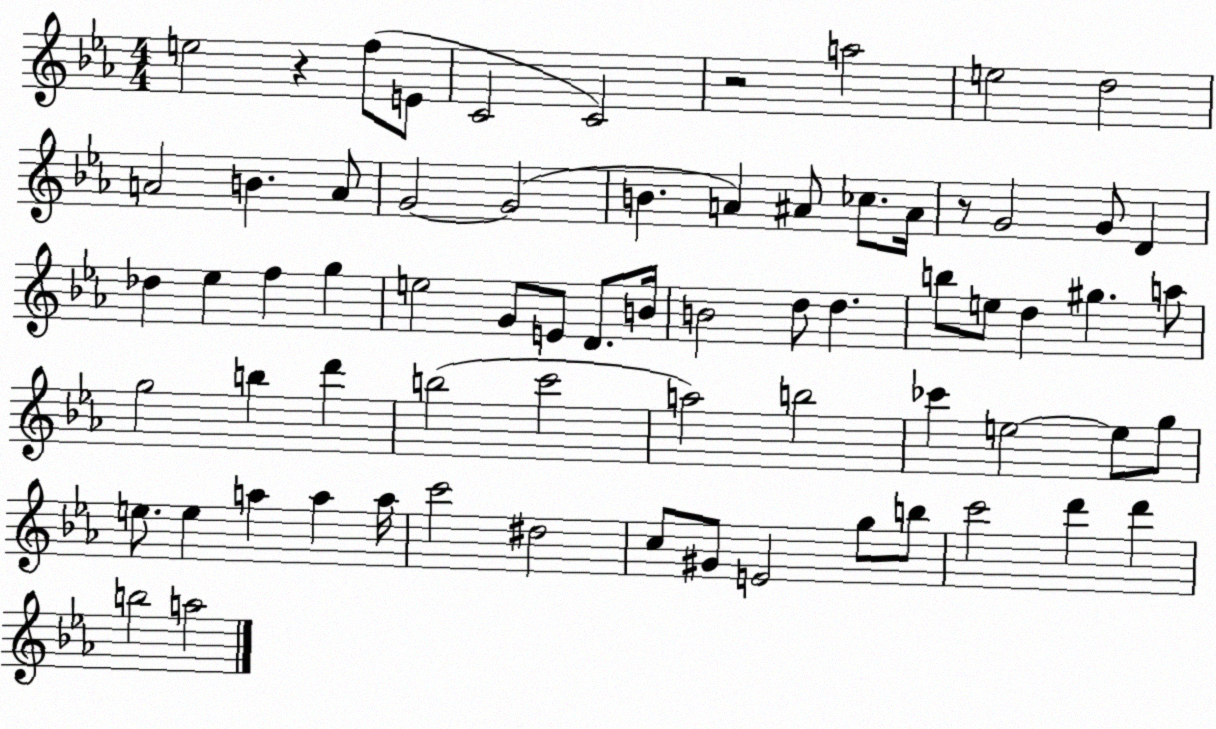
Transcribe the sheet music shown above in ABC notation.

X:1
T:
M:4/4
L:1/8
K:Eb
=e4 z2 (f =E | C4 C4) | z4 =a4 | =e4 d4 |
=A4 =B3 =A | G4- (G4 | =B3 =A2) ^A _c3/2 ^A/2 | z G4 G D2 |
_d2 e2 f2 g2 | =e4 G =E D3/2 =B/2 | =B4 d d3 | =b =e d2 ^g3 =a |
g4 =b2 d'2 | (=b4 c'4 | =a4) =b4 | _c'2 =e4- =e g |
=e3/2 =e2 =a2 =a2 =a/2 | c'4 ^d4 | c ^G =E4 =g =b | c'4 d'2 d'2 |
=b4 =a4 |]